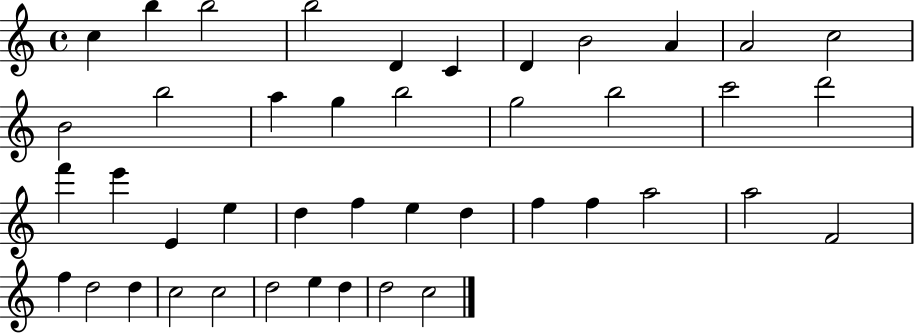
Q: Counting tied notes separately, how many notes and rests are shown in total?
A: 43